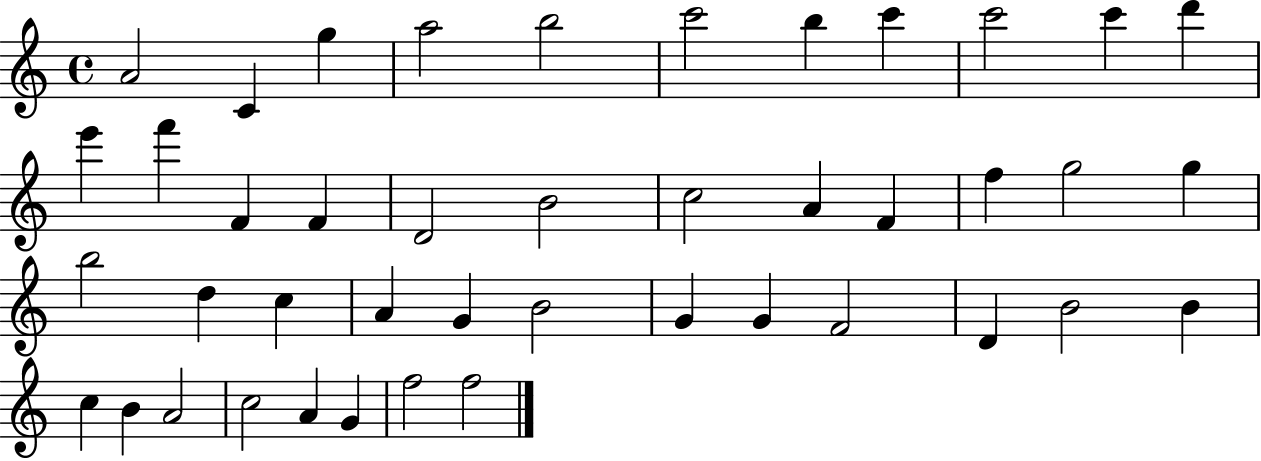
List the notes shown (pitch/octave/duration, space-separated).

A4/h C4/q G5/q A5/h B5/h C6/h B5/q C6/q C6/h C6/q D6/q E6/q F6/q F4/q F4/q D4/h B4/h C5/h A4/q F4/q F5/q G5/h G5/q B5/h D5/q C5/q A4/q G4/q B4/h G4/q G4/q F4/h D4/q B4/h B4/q C5/q B4/q A4/h C5/h A4/q G4/q F5/h F5/h